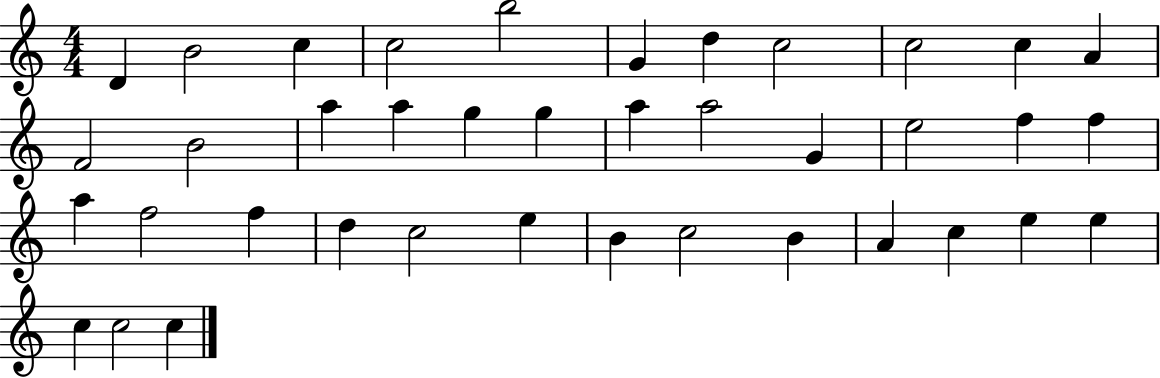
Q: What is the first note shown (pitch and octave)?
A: D4